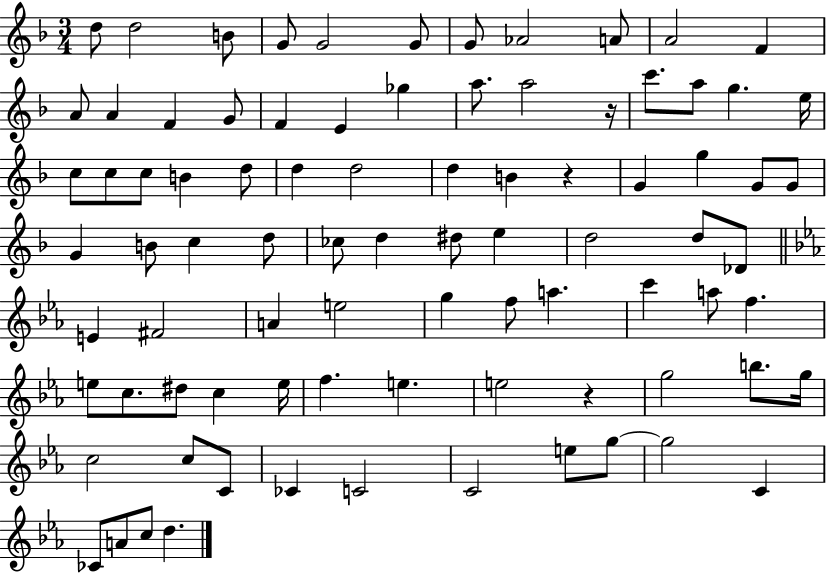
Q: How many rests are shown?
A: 3